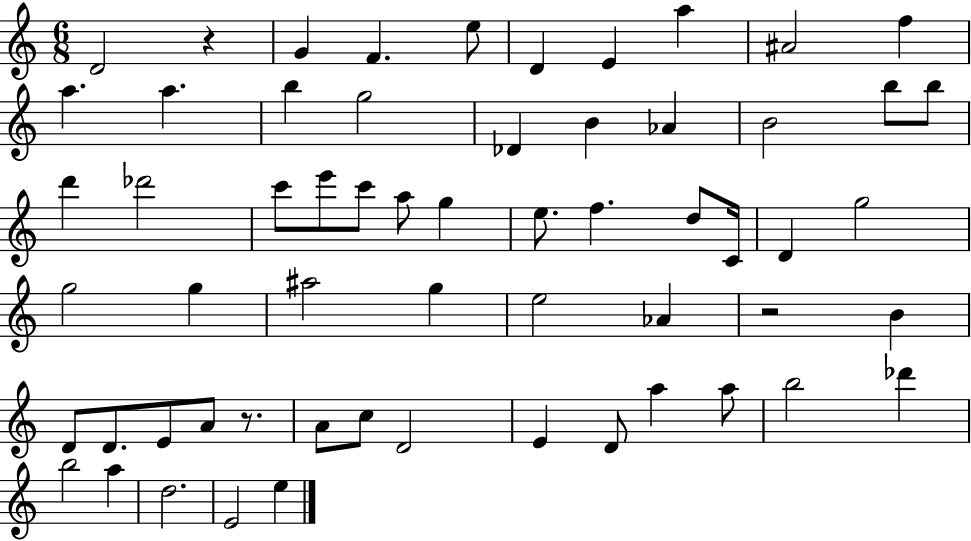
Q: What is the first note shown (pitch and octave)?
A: D4